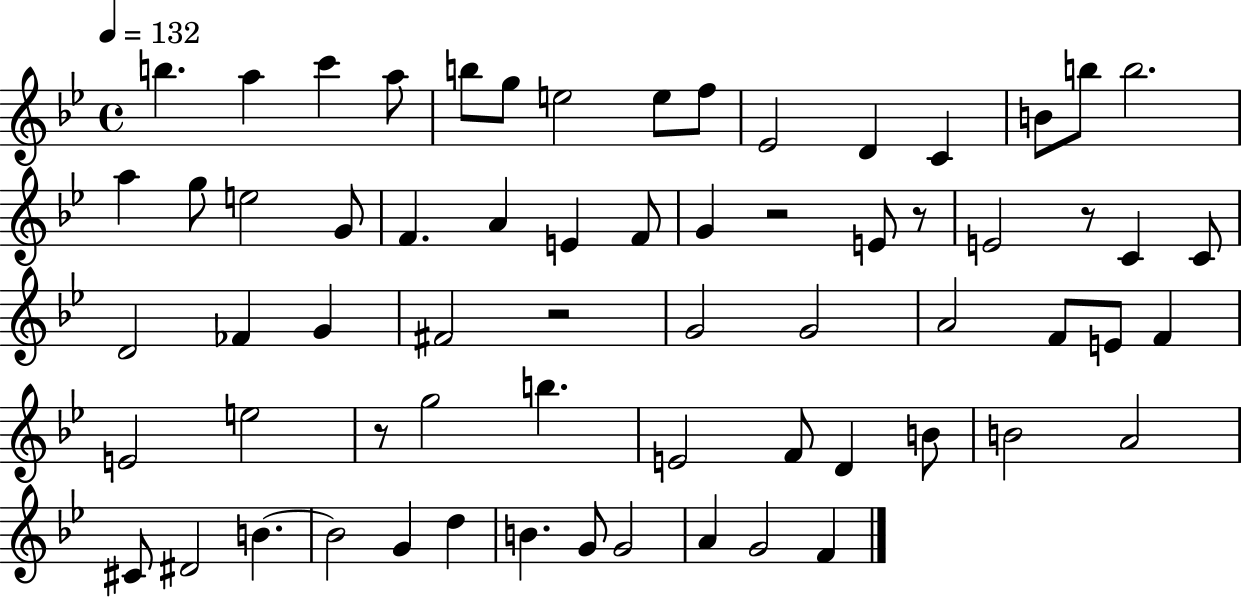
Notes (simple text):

B5/q. A5/q C6/q A5/e B5/e G5/e E5/h E5/e F5/e Eb4/h D4/q C4/q B4/e B5/e B5/h. A5/q G5/e E5/h G4/e F4/q. A4/q E4/q F4/e G4/q R/h E4/e R/e E4/h R/e C4/q C4/e D4/h Fb4/q G4/q F#4/h R/h G4/h G4/h A4/h F4/e E4/e F4/q E4/h E5/h R/e G5/h B5/q. E4/h F4/e D4/q B4/e B4/h A4/h C#4/e D#4/h B4/q. B4/h G4/q D5/q B4/q. G4/e G4/h A4/q G4/h F4/q